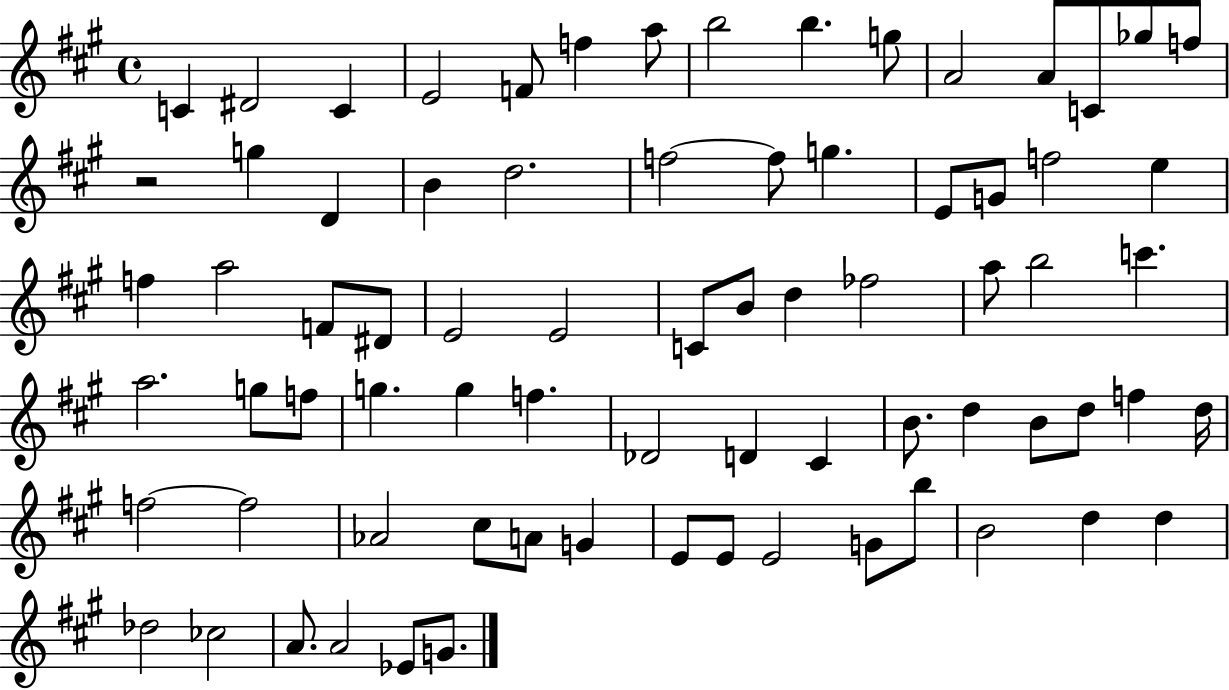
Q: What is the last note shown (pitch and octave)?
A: G4